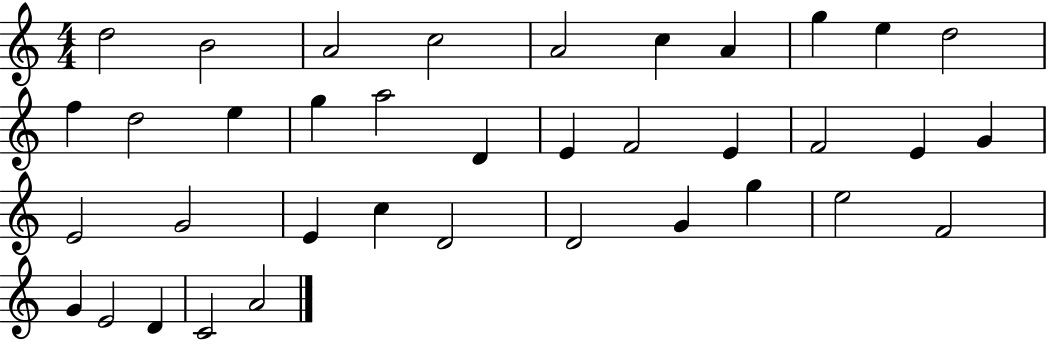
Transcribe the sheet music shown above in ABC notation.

X:1
T:
M:4/4
L:1/8
K:C
d4 B4 | A4 c4 | A4 c2 A2 | g2 e2 d4 |
f2 d4 e2 | g2 a4 D2 | E2 F4 E2 | F4 E2 G2 |
E4 G4 | E2 c2 D4 | D4 G2 g2 | e4 F4 |
G2 E4 D2 | C4 A4 |]